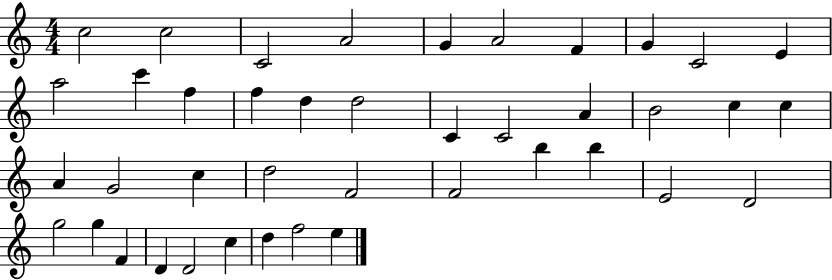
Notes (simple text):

C5/h C5/h C4/h A4/h G4/q A4/h F4/q G4/q C4/h E4/q A5/h C6/q F5/q F5/q D5/q D5/h C4/q C4/h A4/q B4/h C5/q C5/q A4/q G4/h C5/q D5/h F4/h F4/h B5/q B5/q E4/h D4/h G5/h G5/q F4/q D4/q D4/h C5/q D5/q F5/h E5/q